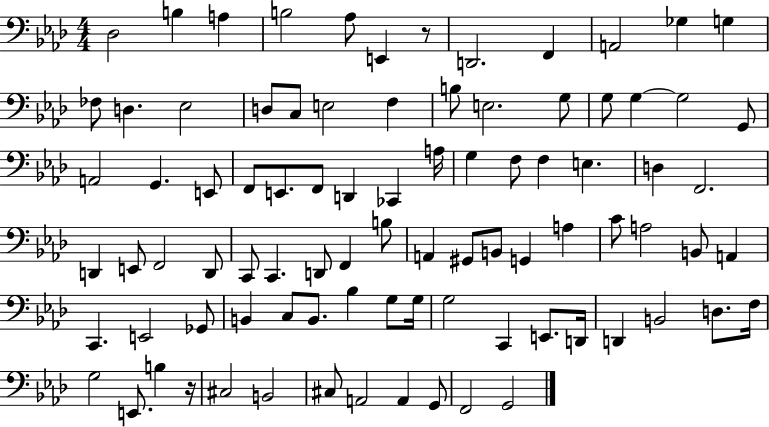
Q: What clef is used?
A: bass